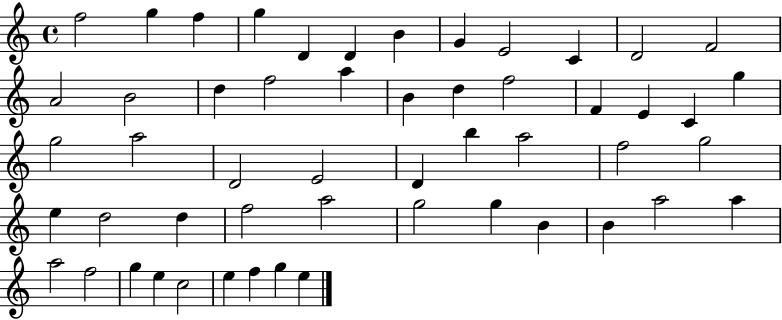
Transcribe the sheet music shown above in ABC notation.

X:1
T:
M:C
L:1/8
K:C
f4 g2 f2 | g2 D2 D2 B2 | G2 E4 C2 | D4 F4 |
A4 B4 | d2 f4 a2 | B2 d2 f4 | F2 E2 C2 g2 |
g4 a4 | D4 E4 | D2 b2 a4 | f4 g4 |
e2 d4 d2 | f4 a4 | g4 g2 B2 | B2 a4 a2 |
a4 f4 | g2 e2 c4 | e2 f2 g2 e2 |]